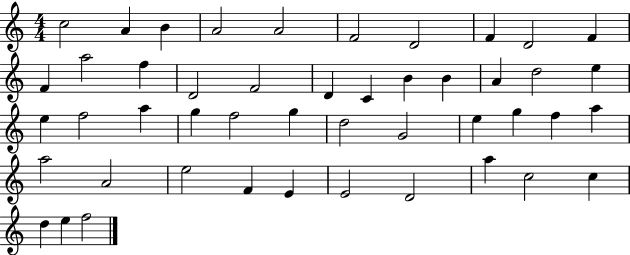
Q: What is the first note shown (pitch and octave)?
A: C5